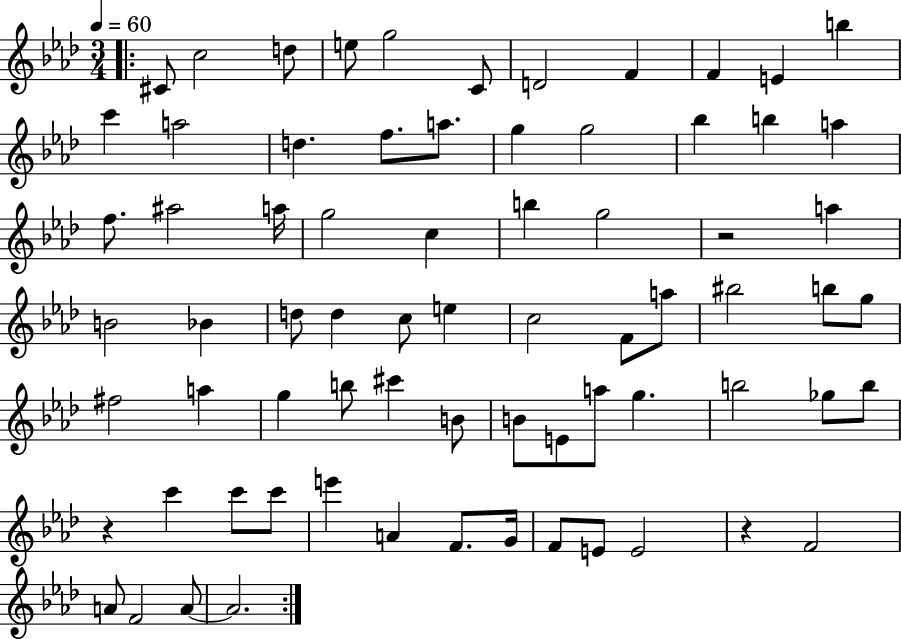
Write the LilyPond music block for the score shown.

{
  \clef treble
  \numericTimeSignature
  \time 3/4
  \key aes \major
  \tempo 4 = 60
  \repeat volta 2 { \bar ".|:" cis'8 c''2 d''8 | e''8 g''2 c'8 | d'2 f'4 | f'4 e'4 b''4 | \break c'''4 a''2 | d''4. f''8. a''8. | g''4 g''2 | bes''4 b''4 a''4 | \break f''8. ais''2 a''16 | g''2 c''4 | b''4 g''2 | r2 a''4 | \break b'2 bes'4 | d''8 d''4 c''8 e''4 | c''2 f'8 a''8 | bis''2 b''8 g''8 | \break fis''2 a''4 | g''4 b''8 cis'''4 b'8 | b'8 e'8 a''8 g''4. | b''2 ges''8 b''8 | \break r4 c'''4 c'''8 c'''8 | e'''4 a'4 f'8. g'16 | f'8 e'8 e'2 | r4 f'2 | \break a'8 f'2 a'8~ | a'2. | }
}